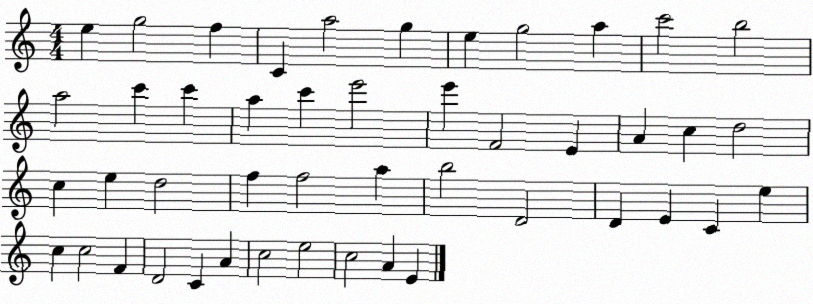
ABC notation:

X:1
T:
M:4/4
L:1/8
K:C
e2 g4 f2 | C2 a4 g2 | e2 g4 a2 | c'4 b4 |
a4 c'2 c'2 | a2 c'2 e'4 | e'2 F4 E2 | A2 c2 d4 |
c2 e2 d4 | f2 f4 a2 | b4 D4 | D2 E2 C2 e2 |
c2 c4 F2 | D4 C2 A2 | c4 e4 | c4 A2 E2 |]